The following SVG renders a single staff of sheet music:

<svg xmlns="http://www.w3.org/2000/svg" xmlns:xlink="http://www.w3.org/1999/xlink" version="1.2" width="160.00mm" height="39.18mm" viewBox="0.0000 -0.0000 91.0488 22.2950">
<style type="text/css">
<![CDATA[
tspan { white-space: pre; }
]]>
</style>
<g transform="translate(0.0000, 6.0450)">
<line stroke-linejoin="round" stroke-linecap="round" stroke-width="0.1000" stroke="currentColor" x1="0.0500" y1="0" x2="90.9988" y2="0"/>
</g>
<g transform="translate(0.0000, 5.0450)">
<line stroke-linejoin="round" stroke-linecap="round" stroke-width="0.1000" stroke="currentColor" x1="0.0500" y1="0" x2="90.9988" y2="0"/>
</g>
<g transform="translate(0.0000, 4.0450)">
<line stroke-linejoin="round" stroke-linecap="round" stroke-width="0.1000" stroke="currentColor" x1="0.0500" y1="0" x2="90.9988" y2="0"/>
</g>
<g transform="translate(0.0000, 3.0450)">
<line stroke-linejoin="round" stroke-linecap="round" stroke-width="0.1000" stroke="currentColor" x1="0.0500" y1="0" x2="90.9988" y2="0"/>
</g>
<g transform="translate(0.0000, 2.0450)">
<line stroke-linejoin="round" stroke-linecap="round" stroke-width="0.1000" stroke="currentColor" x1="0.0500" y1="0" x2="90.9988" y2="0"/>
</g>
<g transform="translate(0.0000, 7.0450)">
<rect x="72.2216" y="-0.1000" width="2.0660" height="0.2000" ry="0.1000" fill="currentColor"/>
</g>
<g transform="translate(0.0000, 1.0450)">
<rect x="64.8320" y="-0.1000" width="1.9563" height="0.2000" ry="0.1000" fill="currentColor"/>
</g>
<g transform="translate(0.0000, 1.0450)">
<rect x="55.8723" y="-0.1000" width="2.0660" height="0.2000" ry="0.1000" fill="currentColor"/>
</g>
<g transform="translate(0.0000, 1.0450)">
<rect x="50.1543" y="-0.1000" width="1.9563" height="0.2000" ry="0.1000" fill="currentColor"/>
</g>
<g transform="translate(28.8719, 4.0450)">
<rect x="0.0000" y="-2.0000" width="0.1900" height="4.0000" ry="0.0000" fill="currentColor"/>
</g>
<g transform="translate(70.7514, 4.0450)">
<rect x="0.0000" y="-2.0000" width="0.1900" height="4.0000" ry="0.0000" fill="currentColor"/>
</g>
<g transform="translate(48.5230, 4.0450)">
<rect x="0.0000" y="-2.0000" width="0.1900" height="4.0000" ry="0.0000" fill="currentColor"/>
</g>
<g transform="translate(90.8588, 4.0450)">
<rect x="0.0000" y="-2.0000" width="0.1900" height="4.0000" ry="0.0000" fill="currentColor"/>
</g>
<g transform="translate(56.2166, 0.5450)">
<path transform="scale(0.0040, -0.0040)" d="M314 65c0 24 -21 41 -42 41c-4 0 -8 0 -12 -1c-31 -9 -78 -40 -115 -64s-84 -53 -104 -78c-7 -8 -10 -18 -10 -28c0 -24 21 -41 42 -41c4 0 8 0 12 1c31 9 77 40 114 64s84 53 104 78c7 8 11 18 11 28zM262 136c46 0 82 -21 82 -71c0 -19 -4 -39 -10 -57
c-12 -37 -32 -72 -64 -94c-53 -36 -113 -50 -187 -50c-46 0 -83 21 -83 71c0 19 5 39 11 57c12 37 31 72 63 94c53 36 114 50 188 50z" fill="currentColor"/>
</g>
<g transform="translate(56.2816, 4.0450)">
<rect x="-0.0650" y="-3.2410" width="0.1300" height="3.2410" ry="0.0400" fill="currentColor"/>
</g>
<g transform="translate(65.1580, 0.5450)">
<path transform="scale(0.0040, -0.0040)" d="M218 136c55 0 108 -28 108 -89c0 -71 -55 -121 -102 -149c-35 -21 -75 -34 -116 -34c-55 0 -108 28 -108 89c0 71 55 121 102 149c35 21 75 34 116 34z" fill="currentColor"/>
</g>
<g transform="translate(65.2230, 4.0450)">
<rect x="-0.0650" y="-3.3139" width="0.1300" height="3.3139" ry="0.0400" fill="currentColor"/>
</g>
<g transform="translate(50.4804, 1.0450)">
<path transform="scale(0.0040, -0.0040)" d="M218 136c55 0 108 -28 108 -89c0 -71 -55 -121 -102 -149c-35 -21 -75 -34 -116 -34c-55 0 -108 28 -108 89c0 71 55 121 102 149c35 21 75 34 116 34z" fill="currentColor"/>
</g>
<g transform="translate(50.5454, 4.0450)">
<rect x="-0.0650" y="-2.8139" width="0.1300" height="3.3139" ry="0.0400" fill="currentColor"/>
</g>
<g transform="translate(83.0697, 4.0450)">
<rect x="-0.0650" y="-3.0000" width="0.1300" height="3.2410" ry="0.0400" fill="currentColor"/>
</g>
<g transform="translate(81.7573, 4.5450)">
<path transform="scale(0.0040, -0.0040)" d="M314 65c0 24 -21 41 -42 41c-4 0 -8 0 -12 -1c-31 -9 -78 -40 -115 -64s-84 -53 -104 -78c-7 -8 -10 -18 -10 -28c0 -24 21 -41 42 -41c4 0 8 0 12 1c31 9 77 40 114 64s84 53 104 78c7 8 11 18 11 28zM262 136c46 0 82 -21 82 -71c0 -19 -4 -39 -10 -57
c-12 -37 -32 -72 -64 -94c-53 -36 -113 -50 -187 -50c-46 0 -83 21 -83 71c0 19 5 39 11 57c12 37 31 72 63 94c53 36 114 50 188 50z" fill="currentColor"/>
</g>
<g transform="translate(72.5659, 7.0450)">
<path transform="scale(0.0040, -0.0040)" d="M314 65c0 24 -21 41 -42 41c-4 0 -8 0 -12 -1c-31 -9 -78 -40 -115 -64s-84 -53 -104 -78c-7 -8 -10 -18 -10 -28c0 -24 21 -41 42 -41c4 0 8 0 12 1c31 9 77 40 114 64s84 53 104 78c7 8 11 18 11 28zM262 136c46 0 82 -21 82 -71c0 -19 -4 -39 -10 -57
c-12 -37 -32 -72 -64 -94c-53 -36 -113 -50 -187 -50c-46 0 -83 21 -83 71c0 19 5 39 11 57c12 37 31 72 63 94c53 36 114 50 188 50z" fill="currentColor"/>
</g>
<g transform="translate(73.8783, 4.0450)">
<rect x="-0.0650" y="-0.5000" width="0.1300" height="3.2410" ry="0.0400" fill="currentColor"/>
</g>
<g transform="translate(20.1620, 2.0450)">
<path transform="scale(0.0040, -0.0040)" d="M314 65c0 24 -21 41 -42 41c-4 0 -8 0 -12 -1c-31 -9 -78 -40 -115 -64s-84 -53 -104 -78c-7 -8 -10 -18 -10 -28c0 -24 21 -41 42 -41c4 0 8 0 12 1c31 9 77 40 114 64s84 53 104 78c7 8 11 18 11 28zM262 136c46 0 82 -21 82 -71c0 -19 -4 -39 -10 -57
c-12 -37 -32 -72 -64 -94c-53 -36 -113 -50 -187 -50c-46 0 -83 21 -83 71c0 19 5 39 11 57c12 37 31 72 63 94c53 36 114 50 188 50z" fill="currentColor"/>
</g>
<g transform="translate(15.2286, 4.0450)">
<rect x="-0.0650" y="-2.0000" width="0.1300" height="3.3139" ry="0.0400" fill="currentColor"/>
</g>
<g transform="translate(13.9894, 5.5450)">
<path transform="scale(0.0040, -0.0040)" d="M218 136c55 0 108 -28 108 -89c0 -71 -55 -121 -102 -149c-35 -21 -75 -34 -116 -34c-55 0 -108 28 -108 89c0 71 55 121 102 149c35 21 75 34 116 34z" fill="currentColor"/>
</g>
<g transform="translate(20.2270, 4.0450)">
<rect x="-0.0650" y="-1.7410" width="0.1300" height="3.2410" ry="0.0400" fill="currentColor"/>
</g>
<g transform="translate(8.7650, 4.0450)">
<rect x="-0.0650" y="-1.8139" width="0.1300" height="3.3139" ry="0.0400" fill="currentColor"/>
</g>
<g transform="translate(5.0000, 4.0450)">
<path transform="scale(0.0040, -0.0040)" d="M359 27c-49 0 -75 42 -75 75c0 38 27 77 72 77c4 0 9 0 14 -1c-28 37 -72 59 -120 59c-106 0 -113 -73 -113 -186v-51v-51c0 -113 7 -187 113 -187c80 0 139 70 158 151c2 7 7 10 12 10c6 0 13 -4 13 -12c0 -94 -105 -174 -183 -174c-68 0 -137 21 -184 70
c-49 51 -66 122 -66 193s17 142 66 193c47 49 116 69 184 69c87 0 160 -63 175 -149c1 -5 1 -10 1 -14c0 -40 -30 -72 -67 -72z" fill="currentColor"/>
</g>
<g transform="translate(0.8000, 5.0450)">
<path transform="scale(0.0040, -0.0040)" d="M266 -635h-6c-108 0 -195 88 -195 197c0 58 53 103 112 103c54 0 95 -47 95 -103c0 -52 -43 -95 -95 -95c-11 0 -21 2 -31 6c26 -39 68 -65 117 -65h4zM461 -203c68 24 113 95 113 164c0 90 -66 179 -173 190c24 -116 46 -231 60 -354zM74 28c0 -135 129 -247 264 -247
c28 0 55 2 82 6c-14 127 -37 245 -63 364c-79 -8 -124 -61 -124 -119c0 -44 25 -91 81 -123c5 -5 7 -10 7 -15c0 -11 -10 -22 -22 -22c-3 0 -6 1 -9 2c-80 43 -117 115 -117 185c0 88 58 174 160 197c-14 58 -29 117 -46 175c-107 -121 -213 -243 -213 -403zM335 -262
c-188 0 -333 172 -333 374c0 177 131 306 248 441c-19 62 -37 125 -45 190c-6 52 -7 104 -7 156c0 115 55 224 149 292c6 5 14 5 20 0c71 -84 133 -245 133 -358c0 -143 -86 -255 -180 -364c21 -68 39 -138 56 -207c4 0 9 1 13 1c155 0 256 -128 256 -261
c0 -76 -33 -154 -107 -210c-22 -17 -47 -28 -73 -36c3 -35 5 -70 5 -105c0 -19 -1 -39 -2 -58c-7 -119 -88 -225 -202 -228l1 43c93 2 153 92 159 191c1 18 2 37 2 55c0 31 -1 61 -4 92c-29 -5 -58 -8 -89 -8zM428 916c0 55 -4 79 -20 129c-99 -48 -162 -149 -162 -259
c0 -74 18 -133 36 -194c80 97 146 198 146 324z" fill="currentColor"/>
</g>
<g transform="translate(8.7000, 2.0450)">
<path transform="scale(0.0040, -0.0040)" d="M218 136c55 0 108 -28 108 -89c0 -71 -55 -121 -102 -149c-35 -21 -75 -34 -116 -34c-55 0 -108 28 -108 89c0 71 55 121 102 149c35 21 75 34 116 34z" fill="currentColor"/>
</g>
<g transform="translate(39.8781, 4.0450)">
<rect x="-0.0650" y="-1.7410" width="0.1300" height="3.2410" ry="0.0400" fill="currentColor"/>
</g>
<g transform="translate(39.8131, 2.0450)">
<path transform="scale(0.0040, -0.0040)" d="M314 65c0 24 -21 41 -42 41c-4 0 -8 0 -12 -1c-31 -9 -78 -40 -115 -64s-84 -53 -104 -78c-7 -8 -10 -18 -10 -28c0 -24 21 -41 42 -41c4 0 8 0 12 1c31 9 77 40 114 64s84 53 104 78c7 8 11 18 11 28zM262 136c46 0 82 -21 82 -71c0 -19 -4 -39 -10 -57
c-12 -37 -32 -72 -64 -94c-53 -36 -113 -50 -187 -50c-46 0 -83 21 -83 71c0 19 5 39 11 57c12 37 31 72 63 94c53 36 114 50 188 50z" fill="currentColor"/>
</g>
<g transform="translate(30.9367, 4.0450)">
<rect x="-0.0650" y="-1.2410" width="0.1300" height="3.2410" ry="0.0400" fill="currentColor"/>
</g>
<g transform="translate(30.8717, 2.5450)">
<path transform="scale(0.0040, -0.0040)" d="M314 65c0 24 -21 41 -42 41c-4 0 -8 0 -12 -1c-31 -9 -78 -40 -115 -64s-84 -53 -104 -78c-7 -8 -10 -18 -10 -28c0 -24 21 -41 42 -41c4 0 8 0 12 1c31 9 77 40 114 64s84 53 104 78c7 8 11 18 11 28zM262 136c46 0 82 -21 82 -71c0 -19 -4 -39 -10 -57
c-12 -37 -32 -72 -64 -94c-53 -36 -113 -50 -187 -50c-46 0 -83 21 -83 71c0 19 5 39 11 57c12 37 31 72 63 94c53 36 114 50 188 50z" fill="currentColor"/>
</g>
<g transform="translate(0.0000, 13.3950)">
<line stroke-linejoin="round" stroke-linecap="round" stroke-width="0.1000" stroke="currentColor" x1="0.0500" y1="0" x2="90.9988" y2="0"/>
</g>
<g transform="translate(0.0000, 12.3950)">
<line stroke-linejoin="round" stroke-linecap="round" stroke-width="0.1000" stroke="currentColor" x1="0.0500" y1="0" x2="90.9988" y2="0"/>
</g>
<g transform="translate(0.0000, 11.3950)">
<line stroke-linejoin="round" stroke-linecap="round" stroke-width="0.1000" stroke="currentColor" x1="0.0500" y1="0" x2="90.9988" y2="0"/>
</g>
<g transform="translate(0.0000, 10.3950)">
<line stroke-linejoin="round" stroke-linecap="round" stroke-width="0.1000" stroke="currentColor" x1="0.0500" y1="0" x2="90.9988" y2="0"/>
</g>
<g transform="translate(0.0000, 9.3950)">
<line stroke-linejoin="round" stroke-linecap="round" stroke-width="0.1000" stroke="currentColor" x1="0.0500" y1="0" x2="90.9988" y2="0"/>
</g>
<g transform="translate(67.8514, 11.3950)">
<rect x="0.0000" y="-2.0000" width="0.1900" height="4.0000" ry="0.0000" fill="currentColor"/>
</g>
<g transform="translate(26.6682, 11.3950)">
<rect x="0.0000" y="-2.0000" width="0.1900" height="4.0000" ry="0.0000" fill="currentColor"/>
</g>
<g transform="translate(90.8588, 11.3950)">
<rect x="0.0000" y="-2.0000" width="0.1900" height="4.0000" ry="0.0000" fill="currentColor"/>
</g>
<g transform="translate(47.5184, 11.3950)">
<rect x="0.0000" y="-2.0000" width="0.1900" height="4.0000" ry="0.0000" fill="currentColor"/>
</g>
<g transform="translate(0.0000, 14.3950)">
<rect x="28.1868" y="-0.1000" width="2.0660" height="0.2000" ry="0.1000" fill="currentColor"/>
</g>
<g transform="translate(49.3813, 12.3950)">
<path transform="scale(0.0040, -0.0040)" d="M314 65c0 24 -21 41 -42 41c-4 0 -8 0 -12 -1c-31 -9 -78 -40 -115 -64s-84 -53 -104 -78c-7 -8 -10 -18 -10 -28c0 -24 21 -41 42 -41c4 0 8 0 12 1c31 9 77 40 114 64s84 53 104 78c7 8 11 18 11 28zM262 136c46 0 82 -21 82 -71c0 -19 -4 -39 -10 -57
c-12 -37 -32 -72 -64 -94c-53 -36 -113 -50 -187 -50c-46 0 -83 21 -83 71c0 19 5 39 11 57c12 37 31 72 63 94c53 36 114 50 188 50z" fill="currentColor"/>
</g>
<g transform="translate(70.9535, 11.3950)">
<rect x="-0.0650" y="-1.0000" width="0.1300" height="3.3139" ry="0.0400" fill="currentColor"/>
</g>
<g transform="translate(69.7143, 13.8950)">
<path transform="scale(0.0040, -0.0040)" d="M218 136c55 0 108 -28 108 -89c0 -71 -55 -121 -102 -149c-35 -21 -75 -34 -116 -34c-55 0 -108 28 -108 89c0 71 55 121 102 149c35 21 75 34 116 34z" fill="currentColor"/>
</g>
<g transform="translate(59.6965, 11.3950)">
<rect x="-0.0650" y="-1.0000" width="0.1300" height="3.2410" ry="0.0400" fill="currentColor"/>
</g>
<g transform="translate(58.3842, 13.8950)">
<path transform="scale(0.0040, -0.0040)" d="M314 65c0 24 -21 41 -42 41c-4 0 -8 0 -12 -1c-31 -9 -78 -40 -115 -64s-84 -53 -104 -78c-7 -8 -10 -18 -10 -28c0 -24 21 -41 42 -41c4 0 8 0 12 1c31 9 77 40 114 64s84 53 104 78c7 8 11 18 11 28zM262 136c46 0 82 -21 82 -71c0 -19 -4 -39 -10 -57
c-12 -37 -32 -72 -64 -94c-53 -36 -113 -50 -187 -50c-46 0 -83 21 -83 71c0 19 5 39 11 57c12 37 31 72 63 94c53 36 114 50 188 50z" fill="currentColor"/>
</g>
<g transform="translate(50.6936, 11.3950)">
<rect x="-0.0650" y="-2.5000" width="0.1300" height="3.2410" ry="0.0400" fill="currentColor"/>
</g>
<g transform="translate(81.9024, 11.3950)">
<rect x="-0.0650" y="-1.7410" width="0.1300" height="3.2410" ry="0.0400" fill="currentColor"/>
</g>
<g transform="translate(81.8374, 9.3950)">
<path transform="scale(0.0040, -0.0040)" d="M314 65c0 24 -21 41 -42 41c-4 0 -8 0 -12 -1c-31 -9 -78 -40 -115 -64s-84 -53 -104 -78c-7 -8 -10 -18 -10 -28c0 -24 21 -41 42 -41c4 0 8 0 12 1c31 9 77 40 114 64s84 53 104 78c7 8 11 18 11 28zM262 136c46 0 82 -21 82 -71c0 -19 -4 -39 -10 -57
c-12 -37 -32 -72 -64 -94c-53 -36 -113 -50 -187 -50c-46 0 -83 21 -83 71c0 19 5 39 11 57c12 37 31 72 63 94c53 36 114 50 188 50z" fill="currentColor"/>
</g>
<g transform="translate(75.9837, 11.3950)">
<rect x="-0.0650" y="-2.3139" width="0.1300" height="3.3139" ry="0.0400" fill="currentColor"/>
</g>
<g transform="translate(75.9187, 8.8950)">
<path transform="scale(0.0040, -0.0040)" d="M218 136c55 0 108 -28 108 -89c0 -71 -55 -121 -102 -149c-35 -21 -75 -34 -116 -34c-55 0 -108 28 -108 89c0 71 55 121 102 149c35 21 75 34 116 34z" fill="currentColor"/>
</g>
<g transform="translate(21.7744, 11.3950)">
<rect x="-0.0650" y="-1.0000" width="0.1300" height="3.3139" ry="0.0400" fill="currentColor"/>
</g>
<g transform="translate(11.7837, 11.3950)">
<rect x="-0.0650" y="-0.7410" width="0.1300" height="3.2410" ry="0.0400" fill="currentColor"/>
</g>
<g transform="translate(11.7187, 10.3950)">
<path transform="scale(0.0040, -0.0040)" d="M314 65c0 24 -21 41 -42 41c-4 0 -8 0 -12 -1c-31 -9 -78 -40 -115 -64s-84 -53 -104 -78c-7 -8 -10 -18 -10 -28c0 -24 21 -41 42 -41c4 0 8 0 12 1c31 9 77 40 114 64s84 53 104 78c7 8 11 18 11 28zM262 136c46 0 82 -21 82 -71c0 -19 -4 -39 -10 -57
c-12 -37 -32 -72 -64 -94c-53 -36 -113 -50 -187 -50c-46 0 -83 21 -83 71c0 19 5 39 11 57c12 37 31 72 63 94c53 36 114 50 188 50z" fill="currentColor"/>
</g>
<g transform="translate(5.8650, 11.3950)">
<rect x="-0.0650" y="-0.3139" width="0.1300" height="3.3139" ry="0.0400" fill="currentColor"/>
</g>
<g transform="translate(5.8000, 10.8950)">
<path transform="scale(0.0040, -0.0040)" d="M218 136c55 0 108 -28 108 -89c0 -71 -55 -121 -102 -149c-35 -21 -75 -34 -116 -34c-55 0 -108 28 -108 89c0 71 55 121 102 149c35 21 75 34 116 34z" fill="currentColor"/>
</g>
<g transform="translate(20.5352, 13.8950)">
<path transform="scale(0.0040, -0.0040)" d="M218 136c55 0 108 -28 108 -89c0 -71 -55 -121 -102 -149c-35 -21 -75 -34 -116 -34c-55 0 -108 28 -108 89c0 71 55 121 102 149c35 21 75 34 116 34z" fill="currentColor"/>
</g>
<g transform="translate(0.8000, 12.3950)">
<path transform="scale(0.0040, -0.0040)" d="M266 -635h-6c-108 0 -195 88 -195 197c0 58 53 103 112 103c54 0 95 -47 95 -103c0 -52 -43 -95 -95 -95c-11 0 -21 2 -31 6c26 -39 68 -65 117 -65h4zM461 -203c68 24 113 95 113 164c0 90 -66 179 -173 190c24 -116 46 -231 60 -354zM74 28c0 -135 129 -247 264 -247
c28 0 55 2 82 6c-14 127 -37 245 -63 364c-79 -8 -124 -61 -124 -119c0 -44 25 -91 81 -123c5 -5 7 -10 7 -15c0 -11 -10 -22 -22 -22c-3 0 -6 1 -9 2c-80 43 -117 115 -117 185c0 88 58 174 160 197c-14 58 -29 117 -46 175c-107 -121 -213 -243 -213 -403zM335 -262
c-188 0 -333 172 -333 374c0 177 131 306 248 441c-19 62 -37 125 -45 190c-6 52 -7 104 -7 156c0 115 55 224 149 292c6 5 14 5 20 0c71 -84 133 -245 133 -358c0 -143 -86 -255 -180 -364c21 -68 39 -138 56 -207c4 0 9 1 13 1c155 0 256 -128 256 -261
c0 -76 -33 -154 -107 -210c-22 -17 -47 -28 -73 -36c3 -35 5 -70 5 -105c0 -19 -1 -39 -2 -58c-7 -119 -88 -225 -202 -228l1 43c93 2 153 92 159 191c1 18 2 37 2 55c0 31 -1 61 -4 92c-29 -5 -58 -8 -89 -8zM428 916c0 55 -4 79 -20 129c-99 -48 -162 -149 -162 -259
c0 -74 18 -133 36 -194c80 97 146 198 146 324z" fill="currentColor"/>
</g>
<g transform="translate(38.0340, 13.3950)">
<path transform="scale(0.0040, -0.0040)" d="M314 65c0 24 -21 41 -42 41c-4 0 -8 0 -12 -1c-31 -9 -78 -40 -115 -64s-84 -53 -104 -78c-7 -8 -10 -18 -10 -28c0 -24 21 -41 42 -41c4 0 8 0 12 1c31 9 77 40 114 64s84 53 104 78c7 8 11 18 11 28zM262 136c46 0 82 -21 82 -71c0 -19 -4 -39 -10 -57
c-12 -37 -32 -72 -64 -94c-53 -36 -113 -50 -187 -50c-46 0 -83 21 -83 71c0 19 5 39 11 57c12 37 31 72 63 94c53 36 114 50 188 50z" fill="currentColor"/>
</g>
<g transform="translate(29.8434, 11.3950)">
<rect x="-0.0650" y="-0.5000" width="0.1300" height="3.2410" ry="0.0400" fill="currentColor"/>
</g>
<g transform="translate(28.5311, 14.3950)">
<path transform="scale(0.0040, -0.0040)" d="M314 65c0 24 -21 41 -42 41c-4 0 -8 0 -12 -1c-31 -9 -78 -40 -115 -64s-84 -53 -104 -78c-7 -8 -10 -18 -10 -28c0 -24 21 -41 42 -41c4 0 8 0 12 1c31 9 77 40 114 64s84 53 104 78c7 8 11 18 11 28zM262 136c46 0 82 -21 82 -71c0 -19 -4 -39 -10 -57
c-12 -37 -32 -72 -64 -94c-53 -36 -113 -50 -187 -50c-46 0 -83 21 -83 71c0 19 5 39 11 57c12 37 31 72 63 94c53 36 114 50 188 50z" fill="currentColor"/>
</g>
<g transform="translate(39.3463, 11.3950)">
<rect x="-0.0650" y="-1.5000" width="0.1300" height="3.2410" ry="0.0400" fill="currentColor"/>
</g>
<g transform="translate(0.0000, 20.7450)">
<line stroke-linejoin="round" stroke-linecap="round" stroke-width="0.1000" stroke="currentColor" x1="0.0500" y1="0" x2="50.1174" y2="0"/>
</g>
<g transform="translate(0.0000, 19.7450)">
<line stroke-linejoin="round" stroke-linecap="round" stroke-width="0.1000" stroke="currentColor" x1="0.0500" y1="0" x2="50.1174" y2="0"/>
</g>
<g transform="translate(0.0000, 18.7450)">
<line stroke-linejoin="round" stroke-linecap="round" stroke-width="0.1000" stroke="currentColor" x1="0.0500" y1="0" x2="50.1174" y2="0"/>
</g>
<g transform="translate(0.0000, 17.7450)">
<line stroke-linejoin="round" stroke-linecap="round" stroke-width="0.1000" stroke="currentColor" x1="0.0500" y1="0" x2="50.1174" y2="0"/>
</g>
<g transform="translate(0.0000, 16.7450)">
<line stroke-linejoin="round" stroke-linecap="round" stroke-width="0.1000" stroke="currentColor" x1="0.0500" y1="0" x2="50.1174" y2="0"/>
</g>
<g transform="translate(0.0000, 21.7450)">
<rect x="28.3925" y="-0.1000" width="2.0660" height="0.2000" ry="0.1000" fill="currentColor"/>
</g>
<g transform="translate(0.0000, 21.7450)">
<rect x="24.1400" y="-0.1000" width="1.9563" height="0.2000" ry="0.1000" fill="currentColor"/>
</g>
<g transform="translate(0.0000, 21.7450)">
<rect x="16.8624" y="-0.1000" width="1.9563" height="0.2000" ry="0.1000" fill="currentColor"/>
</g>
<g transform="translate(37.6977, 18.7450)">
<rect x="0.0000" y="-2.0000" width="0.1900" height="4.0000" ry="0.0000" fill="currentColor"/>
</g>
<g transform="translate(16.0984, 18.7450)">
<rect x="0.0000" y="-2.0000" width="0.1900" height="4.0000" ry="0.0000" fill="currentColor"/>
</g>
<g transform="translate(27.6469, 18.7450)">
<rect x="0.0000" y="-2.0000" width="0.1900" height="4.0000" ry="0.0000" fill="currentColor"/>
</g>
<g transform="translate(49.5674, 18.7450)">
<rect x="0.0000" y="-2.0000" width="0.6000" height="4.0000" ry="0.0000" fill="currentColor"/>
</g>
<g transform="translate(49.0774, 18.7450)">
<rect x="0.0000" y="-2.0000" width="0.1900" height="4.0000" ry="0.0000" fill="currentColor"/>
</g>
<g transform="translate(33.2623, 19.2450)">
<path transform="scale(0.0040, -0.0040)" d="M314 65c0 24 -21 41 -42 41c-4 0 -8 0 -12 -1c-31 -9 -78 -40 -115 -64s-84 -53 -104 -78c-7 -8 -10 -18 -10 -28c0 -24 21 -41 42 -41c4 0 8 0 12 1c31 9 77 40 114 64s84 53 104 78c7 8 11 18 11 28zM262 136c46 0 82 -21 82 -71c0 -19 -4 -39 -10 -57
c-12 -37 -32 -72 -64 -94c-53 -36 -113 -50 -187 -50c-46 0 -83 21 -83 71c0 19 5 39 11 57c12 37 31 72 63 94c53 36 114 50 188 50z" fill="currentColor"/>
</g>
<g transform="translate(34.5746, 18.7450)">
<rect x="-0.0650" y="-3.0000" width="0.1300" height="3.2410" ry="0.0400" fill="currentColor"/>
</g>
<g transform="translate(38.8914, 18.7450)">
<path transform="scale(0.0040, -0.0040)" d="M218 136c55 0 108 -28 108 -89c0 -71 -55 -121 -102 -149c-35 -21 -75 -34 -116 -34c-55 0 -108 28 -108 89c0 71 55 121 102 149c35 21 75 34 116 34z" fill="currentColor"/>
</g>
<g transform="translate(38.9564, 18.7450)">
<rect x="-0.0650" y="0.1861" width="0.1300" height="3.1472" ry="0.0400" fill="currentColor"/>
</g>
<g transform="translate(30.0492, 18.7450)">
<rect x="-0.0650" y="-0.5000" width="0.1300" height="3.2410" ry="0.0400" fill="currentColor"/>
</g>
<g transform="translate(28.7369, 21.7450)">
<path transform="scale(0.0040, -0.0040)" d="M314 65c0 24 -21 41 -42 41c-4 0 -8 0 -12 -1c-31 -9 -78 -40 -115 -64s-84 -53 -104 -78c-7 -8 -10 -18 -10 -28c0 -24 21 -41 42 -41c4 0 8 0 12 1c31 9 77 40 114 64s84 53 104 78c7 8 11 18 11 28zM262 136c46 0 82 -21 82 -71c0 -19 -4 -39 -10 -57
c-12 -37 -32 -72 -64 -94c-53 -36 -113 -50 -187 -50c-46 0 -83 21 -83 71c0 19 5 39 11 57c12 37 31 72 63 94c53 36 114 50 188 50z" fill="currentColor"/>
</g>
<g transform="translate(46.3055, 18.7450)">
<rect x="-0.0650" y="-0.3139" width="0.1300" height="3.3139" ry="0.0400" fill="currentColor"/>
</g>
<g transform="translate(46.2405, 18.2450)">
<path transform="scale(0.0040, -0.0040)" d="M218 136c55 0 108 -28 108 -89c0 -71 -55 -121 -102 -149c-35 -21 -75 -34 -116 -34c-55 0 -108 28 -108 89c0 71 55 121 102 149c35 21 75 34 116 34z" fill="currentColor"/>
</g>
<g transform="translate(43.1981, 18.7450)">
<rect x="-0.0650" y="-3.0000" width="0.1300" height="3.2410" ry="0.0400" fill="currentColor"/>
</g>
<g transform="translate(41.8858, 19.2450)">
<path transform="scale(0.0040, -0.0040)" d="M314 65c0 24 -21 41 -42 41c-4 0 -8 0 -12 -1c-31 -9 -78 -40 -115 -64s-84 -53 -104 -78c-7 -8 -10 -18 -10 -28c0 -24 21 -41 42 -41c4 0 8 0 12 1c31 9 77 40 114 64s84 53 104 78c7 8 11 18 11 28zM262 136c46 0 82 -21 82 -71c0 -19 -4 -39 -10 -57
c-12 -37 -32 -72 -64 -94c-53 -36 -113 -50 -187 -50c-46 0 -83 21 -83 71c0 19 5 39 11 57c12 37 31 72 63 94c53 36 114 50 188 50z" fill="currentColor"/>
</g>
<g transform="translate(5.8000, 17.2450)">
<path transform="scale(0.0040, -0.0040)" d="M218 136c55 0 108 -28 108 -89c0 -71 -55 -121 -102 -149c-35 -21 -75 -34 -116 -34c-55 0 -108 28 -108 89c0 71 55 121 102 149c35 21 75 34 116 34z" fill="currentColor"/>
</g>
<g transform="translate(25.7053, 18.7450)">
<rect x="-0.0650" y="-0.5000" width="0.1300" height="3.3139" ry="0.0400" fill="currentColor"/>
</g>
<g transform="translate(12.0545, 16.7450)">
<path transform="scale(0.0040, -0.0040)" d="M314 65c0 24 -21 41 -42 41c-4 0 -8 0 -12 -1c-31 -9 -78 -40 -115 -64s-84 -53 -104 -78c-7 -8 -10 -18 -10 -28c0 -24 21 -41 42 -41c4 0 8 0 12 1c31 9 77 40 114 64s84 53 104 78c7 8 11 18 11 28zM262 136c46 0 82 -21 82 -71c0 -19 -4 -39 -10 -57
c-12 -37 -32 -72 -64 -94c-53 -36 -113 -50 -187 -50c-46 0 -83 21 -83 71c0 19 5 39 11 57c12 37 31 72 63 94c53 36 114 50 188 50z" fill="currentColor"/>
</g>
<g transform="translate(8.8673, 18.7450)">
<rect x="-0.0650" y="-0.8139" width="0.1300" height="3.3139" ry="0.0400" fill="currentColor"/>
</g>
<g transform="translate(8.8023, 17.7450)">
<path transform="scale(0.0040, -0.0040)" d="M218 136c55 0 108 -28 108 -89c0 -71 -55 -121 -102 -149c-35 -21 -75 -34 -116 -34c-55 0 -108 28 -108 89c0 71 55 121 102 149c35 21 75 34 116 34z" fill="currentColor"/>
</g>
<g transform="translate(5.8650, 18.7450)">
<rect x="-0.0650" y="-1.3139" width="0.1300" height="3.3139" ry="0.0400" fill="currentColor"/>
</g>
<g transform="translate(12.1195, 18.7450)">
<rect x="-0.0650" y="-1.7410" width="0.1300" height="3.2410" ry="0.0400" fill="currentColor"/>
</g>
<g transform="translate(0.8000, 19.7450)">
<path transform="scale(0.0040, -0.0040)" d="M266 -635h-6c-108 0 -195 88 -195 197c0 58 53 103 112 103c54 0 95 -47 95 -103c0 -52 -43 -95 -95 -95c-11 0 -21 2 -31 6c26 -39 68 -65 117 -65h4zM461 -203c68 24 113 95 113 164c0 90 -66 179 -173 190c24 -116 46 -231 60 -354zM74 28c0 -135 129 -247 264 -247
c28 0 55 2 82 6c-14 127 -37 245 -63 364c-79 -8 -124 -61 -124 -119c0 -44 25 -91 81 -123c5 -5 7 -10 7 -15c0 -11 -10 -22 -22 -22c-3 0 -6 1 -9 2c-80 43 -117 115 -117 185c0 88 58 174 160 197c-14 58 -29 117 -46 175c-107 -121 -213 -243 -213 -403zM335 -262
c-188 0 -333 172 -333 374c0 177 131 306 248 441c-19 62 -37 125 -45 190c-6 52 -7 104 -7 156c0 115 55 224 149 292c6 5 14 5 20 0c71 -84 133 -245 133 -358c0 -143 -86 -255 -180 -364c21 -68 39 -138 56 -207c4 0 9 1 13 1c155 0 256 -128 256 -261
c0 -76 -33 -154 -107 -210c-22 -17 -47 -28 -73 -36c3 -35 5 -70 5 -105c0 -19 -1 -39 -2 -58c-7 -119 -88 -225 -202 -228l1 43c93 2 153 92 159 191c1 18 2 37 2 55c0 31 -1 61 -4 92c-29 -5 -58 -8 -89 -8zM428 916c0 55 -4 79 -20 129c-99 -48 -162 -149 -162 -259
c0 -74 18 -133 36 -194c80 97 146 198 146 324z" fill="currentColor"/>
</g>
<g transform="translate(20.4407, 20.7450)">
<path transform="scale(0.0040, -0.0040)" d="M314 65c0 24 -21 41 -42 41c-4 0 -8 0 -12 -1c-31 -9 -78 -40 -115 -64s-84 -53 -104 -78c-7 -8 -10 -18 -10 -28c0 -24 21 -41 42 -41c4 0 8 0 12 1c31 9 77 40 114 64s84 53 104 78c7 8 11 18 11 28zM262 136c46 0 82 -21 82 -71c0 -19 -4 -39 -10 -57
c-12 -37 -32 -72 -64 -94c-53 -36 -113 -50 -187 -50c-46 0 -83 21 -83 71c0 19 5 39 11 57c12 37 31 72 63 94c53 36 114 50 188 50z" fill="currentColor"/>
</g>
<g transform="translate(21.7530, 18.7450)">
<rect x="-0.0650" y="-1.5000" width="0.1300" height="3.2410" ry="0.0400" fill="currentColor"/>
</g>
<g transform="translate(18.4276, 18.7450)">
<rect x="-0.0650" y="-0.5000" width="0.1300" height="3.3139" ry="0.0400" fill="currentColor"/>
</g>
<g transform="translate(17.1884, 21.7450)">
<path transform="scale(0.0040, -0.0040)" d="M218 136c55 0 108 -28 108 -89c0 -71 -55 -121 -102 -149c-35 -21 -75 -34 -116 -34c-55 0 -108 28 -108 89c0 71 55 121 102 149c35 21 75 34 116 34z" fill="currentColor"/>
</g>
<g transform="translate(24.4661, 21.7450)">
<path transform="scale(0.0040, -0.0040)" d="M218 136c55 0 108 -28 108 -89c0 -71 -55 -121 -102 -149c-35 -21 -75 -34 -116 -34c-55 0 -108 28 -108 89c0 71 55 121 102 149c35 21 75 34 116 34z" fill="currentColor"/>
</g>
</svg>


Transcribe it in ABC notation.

X:1
T:
M:C
L:1/8
K:C
f2 F2 f4 | e4 f4 | a2 b4 b2 | C4 A4 |
c2 d4 D2 | C4 E4 | G4 D4 | D2 g2 f4 |
e2 d2 f4 | C2 E4 C2 | C4 A4 | B2 A4 c2 |]